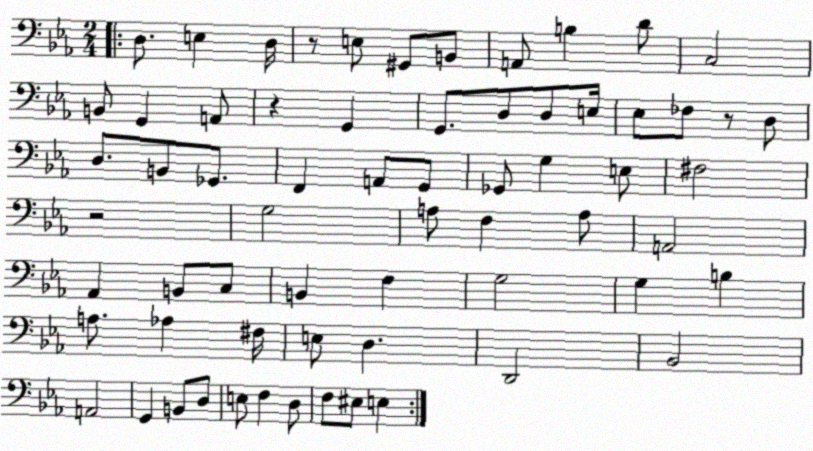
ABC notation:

X:1
T:
M:2/4
L:1/8
K:Eb clef=bass
|: D,3/2 =E,2 D,/2 | z =E, ^G,, =B,, | =A,, =B,2 D | C,4 |
=B,, G,,2 =A,, | z2 G,,2 | G,,3/2 D, D, =E,/2 | E, _F, z D, |
D,3/2 =B,, _G,,3/2 | F,,2 =A,, G,, | _G,, =G,2 =E, | ^F,4 |
z4 | G,4 | =A, F,2 =A, | =A,,4 |
A,,2 =B,, C, | =B,,2 F,2 | G,4 | G,2 =B,2 |
=A,3/2 _A,2 ^F,/2 | =E, D,3 | D,,4 | B,,4 |
=A,,4 | G,,2 =B,, D, | =E, F,2 D, | F, ^E, =E,2 :|